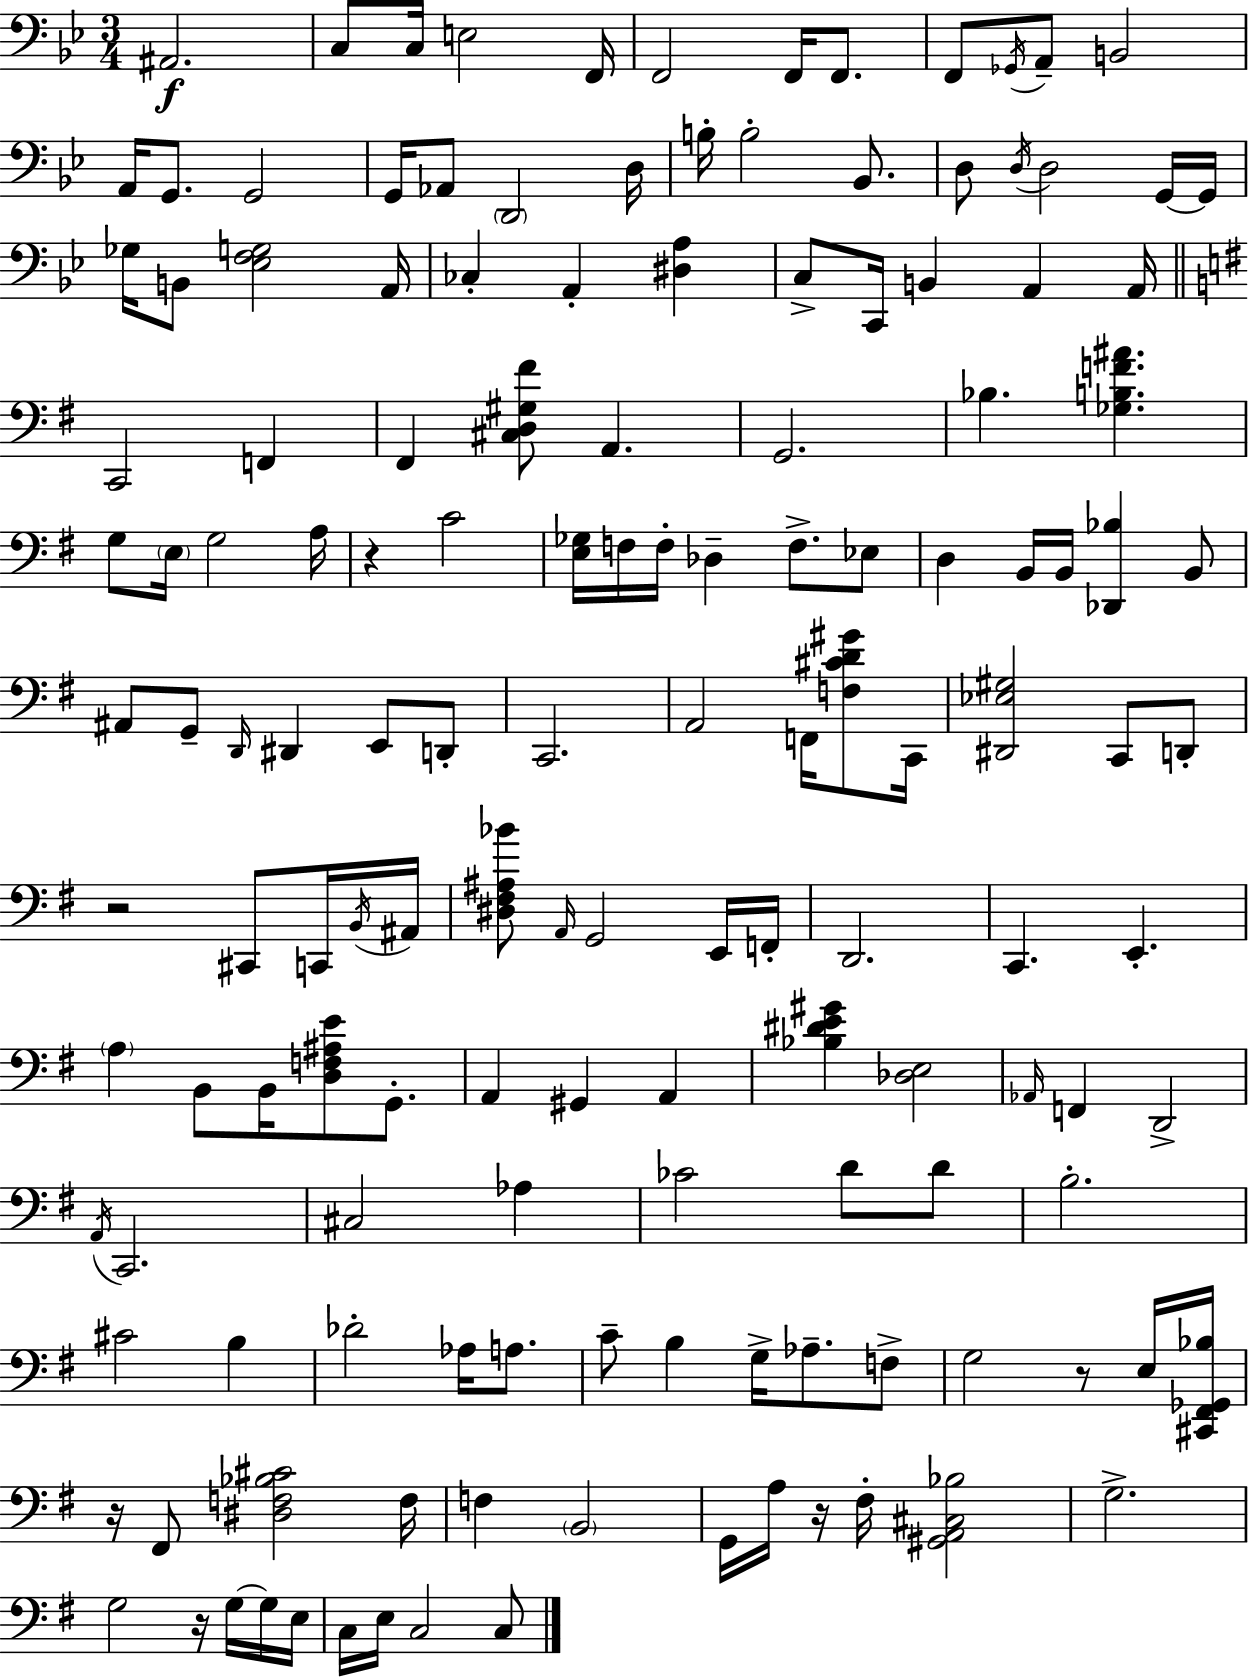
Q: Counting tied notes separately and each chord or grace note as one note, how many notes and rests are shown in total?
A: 147